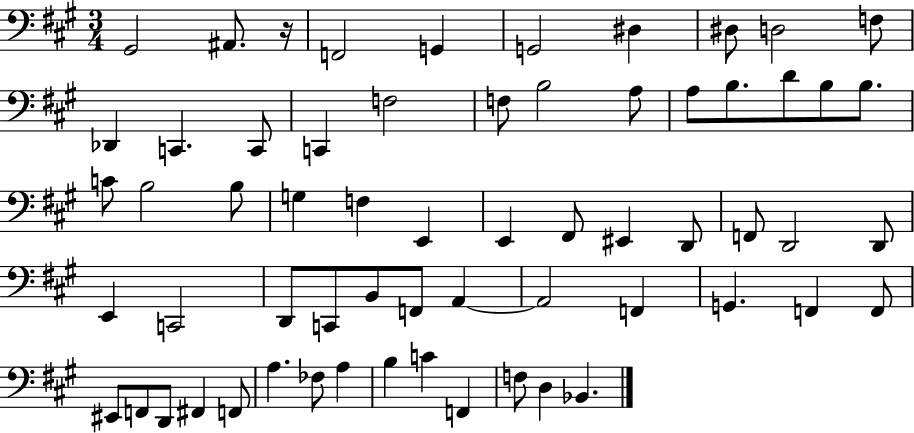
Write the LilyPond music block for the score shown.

{
  \clef bass
  \numericTimeSignature
  \time 3/4
  \key a \major
  gis,2 ais,8. r16 | f,2 g,4 | g,2 dis4 | dis8 d2 f8 | \break des,4 c,4. c,8 | c,4 f2 | f8 b2 a8 | a8 b8. d'8 b8 b8. | \break c'8 b2 b8 | g4 f4 e,4 | e,4 fis,8 eis,4 d,8 | f,8 d,2 d,8 | \break e,4 c,2 | d,8 c,8 b,8 f,8 a,4~ | a,2 f,4 | g,4. f,4 f,8 | \break eis,8 f,8 d,8 fis,4 f,8 | a4. fes8 a4 | b4 c'4 f,4 | f8 d4 bes,4. | \break \bar "|."
}